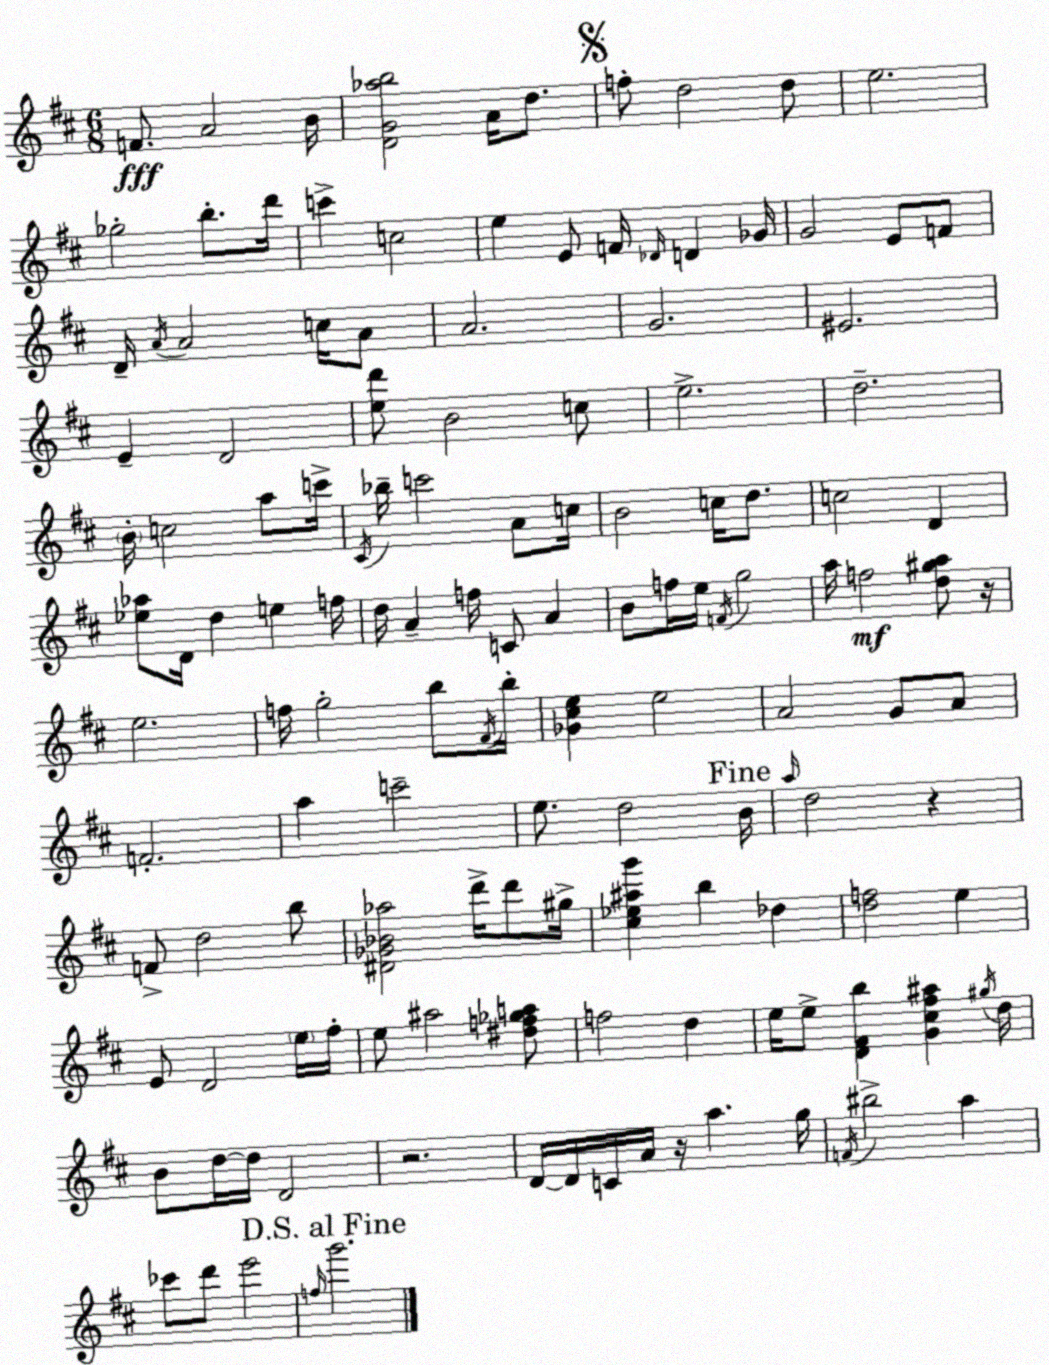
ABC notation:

X:1
T:
M:6/8
L:1/8
K:D
!fff!=F3/2 A4 B/2 | [DG_ab]4 =A/2 d3/2 !segno!| .=f d4 d | e6 |
._g4 .b3/2 d'/2 | !accent!=c'2 =c4 | e2 E =F/2 {_D/2} =D2 _G/2 | G4 E =F |
!tenuto!D/2 {/A/2} A4 =c/2 A | A6 | G6 | ^E6 |
!tenuto!E2 D4 | [ed'] B4 =c | !accent!e6 | !tenuto!d6 |
.B/2 =c4 a !accent!=c'/2 | {/C/2} !tenuto!_b/2 =c'4 A =c/2 | B4 =c/2 d3/2 | =c4 D2 |
[_e_a] D/2 d2 =e2 =f/2 | d/2 !tenuto!A2 =f/2 =C A2 | B =f/2 e/2 {/=F/2} g4 | a/2 !mf!=f4 [d^ga] z/2 |
e6 | =f/2 .g4 b {/^F/2} .b/2 | [_Gce]2 e4 | A4 G A |
.=F6 | a2 !tenuto!=c'4 | e3/2 d4 B/2 "^Fine"| {a/2} d4 z2 |
!accent!=F d4 b | [^D_G_B_a]4 !accent!=d'/2 =d' !accent!^g/2 | [c_e^ag']2 b2 _d2 | [d=f]4 e2 |
E D4 e/2 .f/2 | e ^a4 [^d=f_g=a] | =f4 d2 | e/2 !accent!e [DFb]2 [Gcf^a]2 {/^g/2} d/2 |
B d/2- d/2 D4 | z6 | D/2- D/2 =C/2 A/2 z/2 a3 g/2 | {/=F/2} !accent!^b4 a2 |
_c' d' e'4 | {=f/2} g'6 "^D.S. al Fine"|]